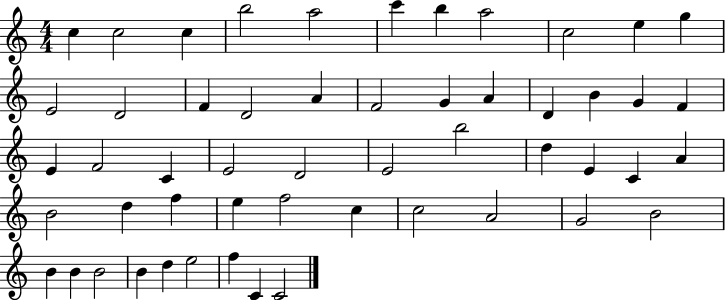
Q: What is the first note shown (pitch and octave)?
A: C5